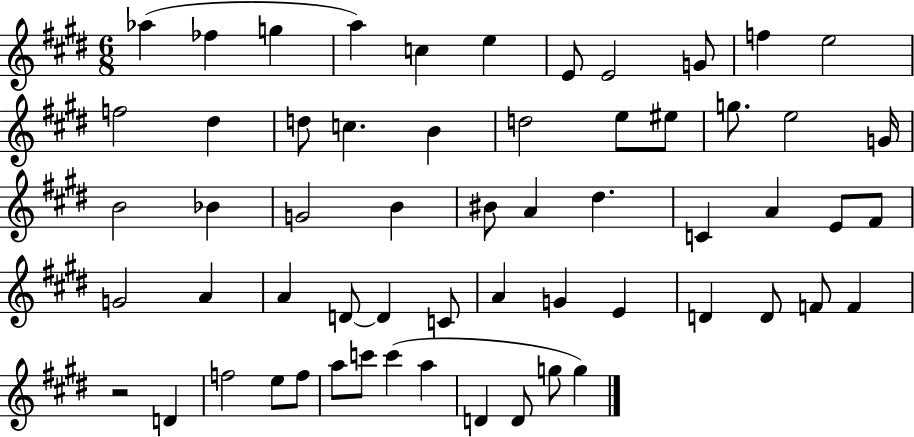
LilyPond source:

{
  \clef treble
  \numericTimeSignature
  \time 6/8
  \key e \major
  aes''4( fes''4 g''4 | a''4) c''4 e''4 | e'8 e'2 g'8 | f''4 e''2 | \break f''2 dis''4 | d''8 c''4. b'4 | d''2 e''8 eis''8 | g''8. e''2 g'16 | \break b'2 bes'4 | g'2 b'4 | bis'8 a'4 dis''4. | c'4 a'4 e'8 fis'8 | \break g'2 a'4 | a'4 d'8~ d'4 c'8 | a'4 g'4 e'4 | d'4 d'8 f'8 f'4 | \break r2 d'4 | f''2 e''8 f''8 | a''8 c'''8 c'''4( a''4 | d'4 d'8 g''8 g''4) | \break \bar "|."
}